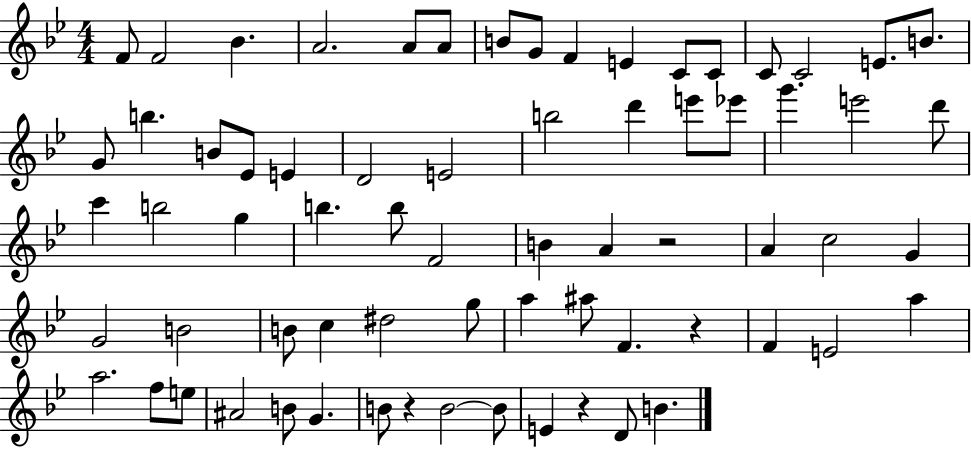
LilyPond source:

{
  \clef treble
  \numericTimeSignature
  \time 4/4
  \key bes \major
  f'8 f'2 bes'4. | a'2. a'8 a'8 | b'8 g'8 f'4 e'4 c'8 c'8 | c'8 c'2 e'8. b'8. | \break g'8 b''4. b'8 ees'8 e'4 | d'2 e'2 | b''2 d'''4 e'''8 ees'''8 | g'''4. e'''2 d'''8 | \break c'''4 b''2 g''4 | b''4. b''8 f'2 | b'4 a'4 r2 | a'4 c''2 g'4 | \break g'2 b'2 | b'8 c''4 dis''2 g''8 | a''4 ais''8 f'4. r4 | f'4 e'2 a''4 | \break a''2. f''8 e''8 | ais'2 b'8 g'4. | b'8 r4 b'2~ b'8 | e'4 r4 d'8 b'4. | \break \bar "|."
}